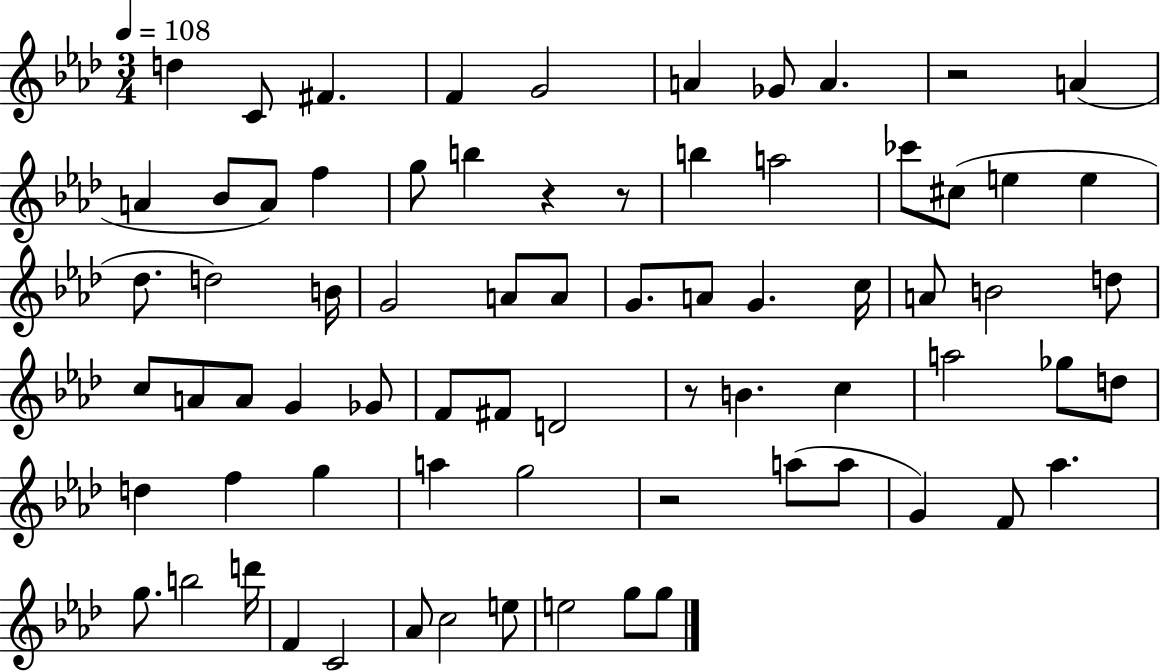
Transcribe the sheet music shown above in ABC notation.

X:1
T:
M:3/4
L:1/8
Q:1/4=108
K:Ab
=d2 C ^F3 | F2 G4 | =A2 _G =A3 | z4 (=A2 |
=A2 B =A) f2 | g =b2 z2 z | =b2 =a4 | _c' (^c =e2 =e2 |
d3/2 =d4) =B/2 | G4 =A =A | G3/2 =A G3 c/2 | =A =B4 =d |
c =A =A G2 _G | F ^F =D4 | z =B3 c2 | =a4 _g =d |
=d2 f2 g2 | =a2 g4 | z4 (=a =a | G2) F a3 |
g3/2 =b4 =d'/2 | F2 C4 | A c4 =e | =e4 g g |]